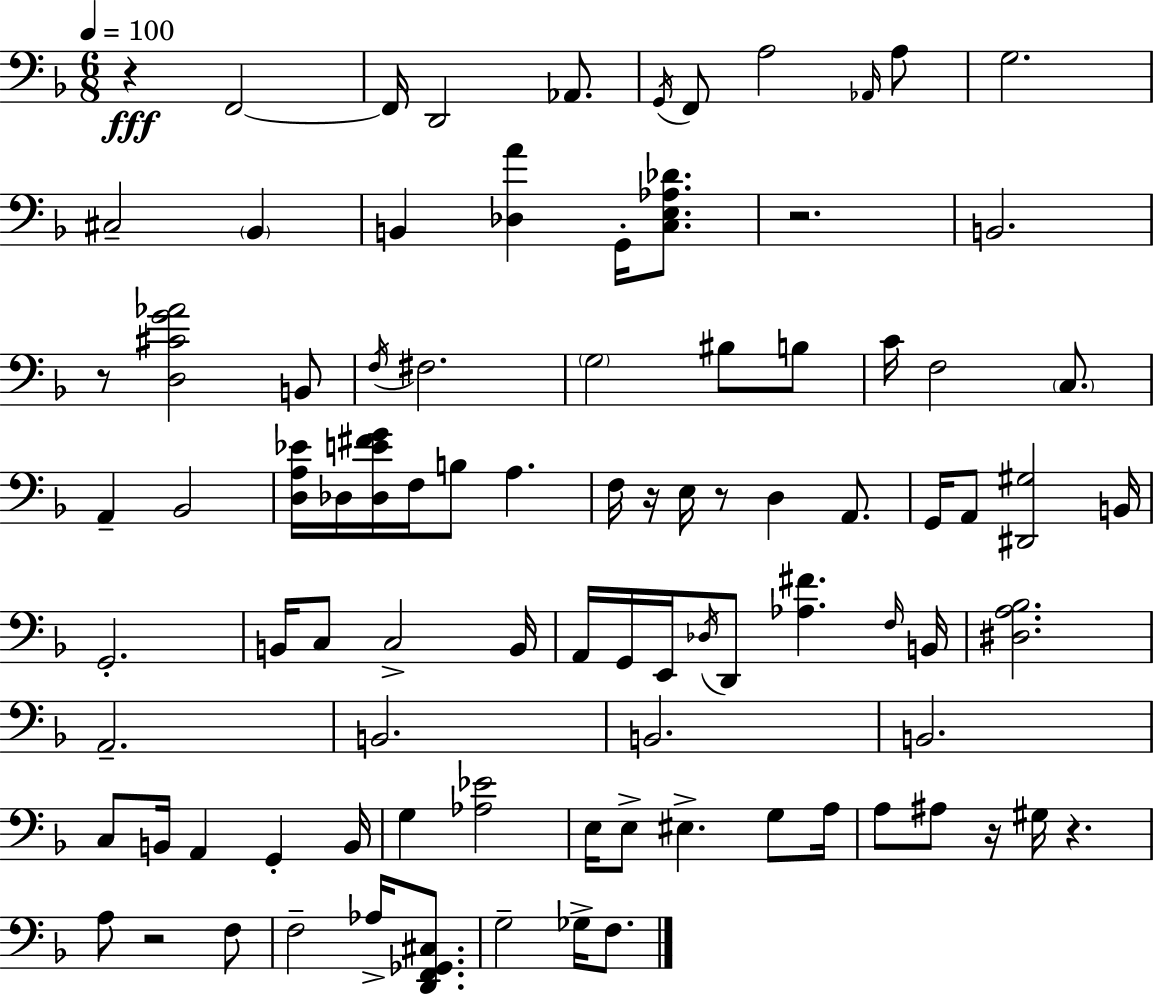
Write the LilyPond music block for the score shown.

{
  \clef bass
  \numericTimeSignature
  \time 6/8
  \key f \major
  \tempo 4 = 100
  r4\fff f,2~ | f,16 d,2 aes,8. | \acciaccatura { g,16 } f,8 a2 \grace { aes,16 } a8 | g2. | \break cis2-- \parenthesize bes,4 | b,4 <des a'>4 g,16-. <c e aes des'>8. | r2. | b,2. | \break r8 <d cis' g' aes'>2 b,8 | \acciaccatura { f16 } fis2. | \parenthesize g2 bis8 b8 | c'16 f2 \parenthesize c8. | \break a,4-- bes,2 | <d a ees'>16 des16 <des e' fis' g'>16 f16 b8 a4. | f16 r16 e16 r8 d4 a,8. | g,16 a,8 <dis, gis>2 b,16 | \break g,2.-. | b,16 c8 c2-> b,16 | a,16 g,16 e,16 \acciaccatura { des16 } d,8 <aes fis'>4. \grace { f16 } b,16 | <dis a bes>2. | \break a,2.-- | b,2. | b,2. | b,2. | \break c8 b,16 a,4 g,4-. b,16 | g4 <aes ees'>2 | e16 e8-> eis4.-> g8 a16 | a8 ais8 r16 gis16 r4. | \break a8 r2 f8 | f2-- aes16-> <d, f, ges, cis>8. | g2-- ges16-> f8. | \bar "|."
}